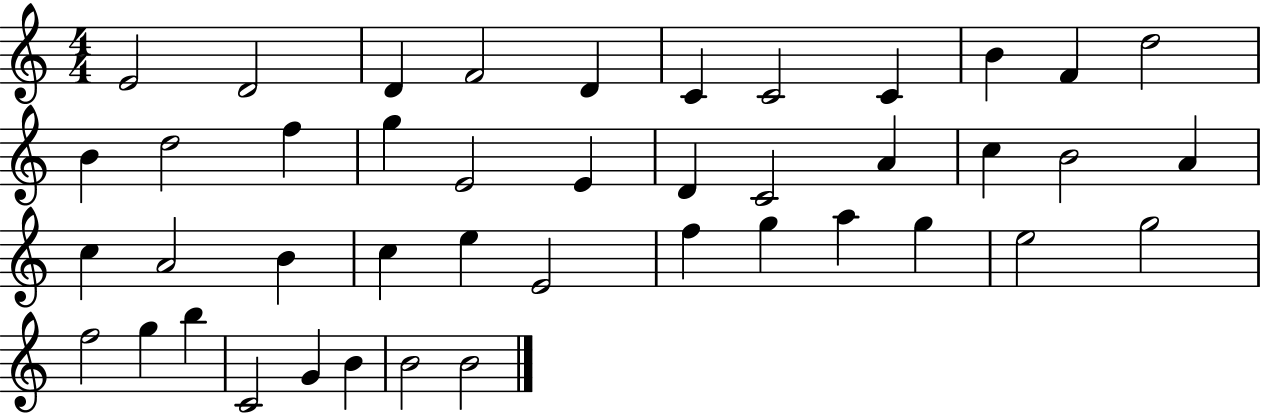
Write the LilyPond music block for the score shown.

{
  \clef treble
  \numericTimeSignature
  \time 4/4
  \key c \major
  e'2 d'2 | d'4 f'2 d'4 | c'4 c'2 c'4 | b'4 f'4 d''2 | \break b'4 d''2 f''4 | g''4 e'2 e'4 | d'4 c'2 a'4 | c''4 b'2 a'4 | \break c''4 a'2 b'4 | c''4 e''4 e'2 | f''4 g''4 a''4 g''4 | e''2 g''2 | \break f''2 g''4 b''4 | c'2 g'4 b'4 | b'2 b'2 | \bar "|."
}